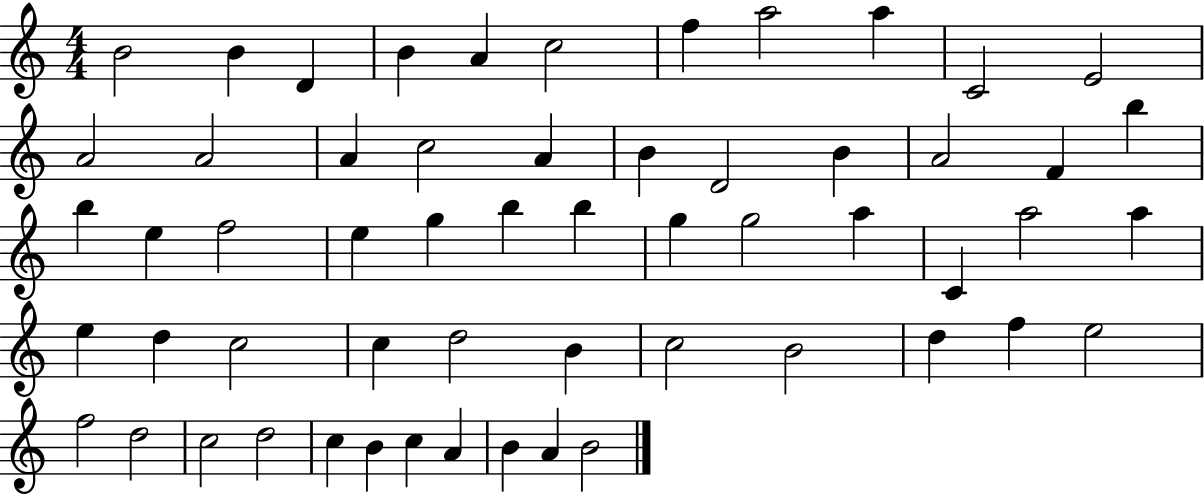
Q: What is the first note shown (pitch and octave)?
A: B4